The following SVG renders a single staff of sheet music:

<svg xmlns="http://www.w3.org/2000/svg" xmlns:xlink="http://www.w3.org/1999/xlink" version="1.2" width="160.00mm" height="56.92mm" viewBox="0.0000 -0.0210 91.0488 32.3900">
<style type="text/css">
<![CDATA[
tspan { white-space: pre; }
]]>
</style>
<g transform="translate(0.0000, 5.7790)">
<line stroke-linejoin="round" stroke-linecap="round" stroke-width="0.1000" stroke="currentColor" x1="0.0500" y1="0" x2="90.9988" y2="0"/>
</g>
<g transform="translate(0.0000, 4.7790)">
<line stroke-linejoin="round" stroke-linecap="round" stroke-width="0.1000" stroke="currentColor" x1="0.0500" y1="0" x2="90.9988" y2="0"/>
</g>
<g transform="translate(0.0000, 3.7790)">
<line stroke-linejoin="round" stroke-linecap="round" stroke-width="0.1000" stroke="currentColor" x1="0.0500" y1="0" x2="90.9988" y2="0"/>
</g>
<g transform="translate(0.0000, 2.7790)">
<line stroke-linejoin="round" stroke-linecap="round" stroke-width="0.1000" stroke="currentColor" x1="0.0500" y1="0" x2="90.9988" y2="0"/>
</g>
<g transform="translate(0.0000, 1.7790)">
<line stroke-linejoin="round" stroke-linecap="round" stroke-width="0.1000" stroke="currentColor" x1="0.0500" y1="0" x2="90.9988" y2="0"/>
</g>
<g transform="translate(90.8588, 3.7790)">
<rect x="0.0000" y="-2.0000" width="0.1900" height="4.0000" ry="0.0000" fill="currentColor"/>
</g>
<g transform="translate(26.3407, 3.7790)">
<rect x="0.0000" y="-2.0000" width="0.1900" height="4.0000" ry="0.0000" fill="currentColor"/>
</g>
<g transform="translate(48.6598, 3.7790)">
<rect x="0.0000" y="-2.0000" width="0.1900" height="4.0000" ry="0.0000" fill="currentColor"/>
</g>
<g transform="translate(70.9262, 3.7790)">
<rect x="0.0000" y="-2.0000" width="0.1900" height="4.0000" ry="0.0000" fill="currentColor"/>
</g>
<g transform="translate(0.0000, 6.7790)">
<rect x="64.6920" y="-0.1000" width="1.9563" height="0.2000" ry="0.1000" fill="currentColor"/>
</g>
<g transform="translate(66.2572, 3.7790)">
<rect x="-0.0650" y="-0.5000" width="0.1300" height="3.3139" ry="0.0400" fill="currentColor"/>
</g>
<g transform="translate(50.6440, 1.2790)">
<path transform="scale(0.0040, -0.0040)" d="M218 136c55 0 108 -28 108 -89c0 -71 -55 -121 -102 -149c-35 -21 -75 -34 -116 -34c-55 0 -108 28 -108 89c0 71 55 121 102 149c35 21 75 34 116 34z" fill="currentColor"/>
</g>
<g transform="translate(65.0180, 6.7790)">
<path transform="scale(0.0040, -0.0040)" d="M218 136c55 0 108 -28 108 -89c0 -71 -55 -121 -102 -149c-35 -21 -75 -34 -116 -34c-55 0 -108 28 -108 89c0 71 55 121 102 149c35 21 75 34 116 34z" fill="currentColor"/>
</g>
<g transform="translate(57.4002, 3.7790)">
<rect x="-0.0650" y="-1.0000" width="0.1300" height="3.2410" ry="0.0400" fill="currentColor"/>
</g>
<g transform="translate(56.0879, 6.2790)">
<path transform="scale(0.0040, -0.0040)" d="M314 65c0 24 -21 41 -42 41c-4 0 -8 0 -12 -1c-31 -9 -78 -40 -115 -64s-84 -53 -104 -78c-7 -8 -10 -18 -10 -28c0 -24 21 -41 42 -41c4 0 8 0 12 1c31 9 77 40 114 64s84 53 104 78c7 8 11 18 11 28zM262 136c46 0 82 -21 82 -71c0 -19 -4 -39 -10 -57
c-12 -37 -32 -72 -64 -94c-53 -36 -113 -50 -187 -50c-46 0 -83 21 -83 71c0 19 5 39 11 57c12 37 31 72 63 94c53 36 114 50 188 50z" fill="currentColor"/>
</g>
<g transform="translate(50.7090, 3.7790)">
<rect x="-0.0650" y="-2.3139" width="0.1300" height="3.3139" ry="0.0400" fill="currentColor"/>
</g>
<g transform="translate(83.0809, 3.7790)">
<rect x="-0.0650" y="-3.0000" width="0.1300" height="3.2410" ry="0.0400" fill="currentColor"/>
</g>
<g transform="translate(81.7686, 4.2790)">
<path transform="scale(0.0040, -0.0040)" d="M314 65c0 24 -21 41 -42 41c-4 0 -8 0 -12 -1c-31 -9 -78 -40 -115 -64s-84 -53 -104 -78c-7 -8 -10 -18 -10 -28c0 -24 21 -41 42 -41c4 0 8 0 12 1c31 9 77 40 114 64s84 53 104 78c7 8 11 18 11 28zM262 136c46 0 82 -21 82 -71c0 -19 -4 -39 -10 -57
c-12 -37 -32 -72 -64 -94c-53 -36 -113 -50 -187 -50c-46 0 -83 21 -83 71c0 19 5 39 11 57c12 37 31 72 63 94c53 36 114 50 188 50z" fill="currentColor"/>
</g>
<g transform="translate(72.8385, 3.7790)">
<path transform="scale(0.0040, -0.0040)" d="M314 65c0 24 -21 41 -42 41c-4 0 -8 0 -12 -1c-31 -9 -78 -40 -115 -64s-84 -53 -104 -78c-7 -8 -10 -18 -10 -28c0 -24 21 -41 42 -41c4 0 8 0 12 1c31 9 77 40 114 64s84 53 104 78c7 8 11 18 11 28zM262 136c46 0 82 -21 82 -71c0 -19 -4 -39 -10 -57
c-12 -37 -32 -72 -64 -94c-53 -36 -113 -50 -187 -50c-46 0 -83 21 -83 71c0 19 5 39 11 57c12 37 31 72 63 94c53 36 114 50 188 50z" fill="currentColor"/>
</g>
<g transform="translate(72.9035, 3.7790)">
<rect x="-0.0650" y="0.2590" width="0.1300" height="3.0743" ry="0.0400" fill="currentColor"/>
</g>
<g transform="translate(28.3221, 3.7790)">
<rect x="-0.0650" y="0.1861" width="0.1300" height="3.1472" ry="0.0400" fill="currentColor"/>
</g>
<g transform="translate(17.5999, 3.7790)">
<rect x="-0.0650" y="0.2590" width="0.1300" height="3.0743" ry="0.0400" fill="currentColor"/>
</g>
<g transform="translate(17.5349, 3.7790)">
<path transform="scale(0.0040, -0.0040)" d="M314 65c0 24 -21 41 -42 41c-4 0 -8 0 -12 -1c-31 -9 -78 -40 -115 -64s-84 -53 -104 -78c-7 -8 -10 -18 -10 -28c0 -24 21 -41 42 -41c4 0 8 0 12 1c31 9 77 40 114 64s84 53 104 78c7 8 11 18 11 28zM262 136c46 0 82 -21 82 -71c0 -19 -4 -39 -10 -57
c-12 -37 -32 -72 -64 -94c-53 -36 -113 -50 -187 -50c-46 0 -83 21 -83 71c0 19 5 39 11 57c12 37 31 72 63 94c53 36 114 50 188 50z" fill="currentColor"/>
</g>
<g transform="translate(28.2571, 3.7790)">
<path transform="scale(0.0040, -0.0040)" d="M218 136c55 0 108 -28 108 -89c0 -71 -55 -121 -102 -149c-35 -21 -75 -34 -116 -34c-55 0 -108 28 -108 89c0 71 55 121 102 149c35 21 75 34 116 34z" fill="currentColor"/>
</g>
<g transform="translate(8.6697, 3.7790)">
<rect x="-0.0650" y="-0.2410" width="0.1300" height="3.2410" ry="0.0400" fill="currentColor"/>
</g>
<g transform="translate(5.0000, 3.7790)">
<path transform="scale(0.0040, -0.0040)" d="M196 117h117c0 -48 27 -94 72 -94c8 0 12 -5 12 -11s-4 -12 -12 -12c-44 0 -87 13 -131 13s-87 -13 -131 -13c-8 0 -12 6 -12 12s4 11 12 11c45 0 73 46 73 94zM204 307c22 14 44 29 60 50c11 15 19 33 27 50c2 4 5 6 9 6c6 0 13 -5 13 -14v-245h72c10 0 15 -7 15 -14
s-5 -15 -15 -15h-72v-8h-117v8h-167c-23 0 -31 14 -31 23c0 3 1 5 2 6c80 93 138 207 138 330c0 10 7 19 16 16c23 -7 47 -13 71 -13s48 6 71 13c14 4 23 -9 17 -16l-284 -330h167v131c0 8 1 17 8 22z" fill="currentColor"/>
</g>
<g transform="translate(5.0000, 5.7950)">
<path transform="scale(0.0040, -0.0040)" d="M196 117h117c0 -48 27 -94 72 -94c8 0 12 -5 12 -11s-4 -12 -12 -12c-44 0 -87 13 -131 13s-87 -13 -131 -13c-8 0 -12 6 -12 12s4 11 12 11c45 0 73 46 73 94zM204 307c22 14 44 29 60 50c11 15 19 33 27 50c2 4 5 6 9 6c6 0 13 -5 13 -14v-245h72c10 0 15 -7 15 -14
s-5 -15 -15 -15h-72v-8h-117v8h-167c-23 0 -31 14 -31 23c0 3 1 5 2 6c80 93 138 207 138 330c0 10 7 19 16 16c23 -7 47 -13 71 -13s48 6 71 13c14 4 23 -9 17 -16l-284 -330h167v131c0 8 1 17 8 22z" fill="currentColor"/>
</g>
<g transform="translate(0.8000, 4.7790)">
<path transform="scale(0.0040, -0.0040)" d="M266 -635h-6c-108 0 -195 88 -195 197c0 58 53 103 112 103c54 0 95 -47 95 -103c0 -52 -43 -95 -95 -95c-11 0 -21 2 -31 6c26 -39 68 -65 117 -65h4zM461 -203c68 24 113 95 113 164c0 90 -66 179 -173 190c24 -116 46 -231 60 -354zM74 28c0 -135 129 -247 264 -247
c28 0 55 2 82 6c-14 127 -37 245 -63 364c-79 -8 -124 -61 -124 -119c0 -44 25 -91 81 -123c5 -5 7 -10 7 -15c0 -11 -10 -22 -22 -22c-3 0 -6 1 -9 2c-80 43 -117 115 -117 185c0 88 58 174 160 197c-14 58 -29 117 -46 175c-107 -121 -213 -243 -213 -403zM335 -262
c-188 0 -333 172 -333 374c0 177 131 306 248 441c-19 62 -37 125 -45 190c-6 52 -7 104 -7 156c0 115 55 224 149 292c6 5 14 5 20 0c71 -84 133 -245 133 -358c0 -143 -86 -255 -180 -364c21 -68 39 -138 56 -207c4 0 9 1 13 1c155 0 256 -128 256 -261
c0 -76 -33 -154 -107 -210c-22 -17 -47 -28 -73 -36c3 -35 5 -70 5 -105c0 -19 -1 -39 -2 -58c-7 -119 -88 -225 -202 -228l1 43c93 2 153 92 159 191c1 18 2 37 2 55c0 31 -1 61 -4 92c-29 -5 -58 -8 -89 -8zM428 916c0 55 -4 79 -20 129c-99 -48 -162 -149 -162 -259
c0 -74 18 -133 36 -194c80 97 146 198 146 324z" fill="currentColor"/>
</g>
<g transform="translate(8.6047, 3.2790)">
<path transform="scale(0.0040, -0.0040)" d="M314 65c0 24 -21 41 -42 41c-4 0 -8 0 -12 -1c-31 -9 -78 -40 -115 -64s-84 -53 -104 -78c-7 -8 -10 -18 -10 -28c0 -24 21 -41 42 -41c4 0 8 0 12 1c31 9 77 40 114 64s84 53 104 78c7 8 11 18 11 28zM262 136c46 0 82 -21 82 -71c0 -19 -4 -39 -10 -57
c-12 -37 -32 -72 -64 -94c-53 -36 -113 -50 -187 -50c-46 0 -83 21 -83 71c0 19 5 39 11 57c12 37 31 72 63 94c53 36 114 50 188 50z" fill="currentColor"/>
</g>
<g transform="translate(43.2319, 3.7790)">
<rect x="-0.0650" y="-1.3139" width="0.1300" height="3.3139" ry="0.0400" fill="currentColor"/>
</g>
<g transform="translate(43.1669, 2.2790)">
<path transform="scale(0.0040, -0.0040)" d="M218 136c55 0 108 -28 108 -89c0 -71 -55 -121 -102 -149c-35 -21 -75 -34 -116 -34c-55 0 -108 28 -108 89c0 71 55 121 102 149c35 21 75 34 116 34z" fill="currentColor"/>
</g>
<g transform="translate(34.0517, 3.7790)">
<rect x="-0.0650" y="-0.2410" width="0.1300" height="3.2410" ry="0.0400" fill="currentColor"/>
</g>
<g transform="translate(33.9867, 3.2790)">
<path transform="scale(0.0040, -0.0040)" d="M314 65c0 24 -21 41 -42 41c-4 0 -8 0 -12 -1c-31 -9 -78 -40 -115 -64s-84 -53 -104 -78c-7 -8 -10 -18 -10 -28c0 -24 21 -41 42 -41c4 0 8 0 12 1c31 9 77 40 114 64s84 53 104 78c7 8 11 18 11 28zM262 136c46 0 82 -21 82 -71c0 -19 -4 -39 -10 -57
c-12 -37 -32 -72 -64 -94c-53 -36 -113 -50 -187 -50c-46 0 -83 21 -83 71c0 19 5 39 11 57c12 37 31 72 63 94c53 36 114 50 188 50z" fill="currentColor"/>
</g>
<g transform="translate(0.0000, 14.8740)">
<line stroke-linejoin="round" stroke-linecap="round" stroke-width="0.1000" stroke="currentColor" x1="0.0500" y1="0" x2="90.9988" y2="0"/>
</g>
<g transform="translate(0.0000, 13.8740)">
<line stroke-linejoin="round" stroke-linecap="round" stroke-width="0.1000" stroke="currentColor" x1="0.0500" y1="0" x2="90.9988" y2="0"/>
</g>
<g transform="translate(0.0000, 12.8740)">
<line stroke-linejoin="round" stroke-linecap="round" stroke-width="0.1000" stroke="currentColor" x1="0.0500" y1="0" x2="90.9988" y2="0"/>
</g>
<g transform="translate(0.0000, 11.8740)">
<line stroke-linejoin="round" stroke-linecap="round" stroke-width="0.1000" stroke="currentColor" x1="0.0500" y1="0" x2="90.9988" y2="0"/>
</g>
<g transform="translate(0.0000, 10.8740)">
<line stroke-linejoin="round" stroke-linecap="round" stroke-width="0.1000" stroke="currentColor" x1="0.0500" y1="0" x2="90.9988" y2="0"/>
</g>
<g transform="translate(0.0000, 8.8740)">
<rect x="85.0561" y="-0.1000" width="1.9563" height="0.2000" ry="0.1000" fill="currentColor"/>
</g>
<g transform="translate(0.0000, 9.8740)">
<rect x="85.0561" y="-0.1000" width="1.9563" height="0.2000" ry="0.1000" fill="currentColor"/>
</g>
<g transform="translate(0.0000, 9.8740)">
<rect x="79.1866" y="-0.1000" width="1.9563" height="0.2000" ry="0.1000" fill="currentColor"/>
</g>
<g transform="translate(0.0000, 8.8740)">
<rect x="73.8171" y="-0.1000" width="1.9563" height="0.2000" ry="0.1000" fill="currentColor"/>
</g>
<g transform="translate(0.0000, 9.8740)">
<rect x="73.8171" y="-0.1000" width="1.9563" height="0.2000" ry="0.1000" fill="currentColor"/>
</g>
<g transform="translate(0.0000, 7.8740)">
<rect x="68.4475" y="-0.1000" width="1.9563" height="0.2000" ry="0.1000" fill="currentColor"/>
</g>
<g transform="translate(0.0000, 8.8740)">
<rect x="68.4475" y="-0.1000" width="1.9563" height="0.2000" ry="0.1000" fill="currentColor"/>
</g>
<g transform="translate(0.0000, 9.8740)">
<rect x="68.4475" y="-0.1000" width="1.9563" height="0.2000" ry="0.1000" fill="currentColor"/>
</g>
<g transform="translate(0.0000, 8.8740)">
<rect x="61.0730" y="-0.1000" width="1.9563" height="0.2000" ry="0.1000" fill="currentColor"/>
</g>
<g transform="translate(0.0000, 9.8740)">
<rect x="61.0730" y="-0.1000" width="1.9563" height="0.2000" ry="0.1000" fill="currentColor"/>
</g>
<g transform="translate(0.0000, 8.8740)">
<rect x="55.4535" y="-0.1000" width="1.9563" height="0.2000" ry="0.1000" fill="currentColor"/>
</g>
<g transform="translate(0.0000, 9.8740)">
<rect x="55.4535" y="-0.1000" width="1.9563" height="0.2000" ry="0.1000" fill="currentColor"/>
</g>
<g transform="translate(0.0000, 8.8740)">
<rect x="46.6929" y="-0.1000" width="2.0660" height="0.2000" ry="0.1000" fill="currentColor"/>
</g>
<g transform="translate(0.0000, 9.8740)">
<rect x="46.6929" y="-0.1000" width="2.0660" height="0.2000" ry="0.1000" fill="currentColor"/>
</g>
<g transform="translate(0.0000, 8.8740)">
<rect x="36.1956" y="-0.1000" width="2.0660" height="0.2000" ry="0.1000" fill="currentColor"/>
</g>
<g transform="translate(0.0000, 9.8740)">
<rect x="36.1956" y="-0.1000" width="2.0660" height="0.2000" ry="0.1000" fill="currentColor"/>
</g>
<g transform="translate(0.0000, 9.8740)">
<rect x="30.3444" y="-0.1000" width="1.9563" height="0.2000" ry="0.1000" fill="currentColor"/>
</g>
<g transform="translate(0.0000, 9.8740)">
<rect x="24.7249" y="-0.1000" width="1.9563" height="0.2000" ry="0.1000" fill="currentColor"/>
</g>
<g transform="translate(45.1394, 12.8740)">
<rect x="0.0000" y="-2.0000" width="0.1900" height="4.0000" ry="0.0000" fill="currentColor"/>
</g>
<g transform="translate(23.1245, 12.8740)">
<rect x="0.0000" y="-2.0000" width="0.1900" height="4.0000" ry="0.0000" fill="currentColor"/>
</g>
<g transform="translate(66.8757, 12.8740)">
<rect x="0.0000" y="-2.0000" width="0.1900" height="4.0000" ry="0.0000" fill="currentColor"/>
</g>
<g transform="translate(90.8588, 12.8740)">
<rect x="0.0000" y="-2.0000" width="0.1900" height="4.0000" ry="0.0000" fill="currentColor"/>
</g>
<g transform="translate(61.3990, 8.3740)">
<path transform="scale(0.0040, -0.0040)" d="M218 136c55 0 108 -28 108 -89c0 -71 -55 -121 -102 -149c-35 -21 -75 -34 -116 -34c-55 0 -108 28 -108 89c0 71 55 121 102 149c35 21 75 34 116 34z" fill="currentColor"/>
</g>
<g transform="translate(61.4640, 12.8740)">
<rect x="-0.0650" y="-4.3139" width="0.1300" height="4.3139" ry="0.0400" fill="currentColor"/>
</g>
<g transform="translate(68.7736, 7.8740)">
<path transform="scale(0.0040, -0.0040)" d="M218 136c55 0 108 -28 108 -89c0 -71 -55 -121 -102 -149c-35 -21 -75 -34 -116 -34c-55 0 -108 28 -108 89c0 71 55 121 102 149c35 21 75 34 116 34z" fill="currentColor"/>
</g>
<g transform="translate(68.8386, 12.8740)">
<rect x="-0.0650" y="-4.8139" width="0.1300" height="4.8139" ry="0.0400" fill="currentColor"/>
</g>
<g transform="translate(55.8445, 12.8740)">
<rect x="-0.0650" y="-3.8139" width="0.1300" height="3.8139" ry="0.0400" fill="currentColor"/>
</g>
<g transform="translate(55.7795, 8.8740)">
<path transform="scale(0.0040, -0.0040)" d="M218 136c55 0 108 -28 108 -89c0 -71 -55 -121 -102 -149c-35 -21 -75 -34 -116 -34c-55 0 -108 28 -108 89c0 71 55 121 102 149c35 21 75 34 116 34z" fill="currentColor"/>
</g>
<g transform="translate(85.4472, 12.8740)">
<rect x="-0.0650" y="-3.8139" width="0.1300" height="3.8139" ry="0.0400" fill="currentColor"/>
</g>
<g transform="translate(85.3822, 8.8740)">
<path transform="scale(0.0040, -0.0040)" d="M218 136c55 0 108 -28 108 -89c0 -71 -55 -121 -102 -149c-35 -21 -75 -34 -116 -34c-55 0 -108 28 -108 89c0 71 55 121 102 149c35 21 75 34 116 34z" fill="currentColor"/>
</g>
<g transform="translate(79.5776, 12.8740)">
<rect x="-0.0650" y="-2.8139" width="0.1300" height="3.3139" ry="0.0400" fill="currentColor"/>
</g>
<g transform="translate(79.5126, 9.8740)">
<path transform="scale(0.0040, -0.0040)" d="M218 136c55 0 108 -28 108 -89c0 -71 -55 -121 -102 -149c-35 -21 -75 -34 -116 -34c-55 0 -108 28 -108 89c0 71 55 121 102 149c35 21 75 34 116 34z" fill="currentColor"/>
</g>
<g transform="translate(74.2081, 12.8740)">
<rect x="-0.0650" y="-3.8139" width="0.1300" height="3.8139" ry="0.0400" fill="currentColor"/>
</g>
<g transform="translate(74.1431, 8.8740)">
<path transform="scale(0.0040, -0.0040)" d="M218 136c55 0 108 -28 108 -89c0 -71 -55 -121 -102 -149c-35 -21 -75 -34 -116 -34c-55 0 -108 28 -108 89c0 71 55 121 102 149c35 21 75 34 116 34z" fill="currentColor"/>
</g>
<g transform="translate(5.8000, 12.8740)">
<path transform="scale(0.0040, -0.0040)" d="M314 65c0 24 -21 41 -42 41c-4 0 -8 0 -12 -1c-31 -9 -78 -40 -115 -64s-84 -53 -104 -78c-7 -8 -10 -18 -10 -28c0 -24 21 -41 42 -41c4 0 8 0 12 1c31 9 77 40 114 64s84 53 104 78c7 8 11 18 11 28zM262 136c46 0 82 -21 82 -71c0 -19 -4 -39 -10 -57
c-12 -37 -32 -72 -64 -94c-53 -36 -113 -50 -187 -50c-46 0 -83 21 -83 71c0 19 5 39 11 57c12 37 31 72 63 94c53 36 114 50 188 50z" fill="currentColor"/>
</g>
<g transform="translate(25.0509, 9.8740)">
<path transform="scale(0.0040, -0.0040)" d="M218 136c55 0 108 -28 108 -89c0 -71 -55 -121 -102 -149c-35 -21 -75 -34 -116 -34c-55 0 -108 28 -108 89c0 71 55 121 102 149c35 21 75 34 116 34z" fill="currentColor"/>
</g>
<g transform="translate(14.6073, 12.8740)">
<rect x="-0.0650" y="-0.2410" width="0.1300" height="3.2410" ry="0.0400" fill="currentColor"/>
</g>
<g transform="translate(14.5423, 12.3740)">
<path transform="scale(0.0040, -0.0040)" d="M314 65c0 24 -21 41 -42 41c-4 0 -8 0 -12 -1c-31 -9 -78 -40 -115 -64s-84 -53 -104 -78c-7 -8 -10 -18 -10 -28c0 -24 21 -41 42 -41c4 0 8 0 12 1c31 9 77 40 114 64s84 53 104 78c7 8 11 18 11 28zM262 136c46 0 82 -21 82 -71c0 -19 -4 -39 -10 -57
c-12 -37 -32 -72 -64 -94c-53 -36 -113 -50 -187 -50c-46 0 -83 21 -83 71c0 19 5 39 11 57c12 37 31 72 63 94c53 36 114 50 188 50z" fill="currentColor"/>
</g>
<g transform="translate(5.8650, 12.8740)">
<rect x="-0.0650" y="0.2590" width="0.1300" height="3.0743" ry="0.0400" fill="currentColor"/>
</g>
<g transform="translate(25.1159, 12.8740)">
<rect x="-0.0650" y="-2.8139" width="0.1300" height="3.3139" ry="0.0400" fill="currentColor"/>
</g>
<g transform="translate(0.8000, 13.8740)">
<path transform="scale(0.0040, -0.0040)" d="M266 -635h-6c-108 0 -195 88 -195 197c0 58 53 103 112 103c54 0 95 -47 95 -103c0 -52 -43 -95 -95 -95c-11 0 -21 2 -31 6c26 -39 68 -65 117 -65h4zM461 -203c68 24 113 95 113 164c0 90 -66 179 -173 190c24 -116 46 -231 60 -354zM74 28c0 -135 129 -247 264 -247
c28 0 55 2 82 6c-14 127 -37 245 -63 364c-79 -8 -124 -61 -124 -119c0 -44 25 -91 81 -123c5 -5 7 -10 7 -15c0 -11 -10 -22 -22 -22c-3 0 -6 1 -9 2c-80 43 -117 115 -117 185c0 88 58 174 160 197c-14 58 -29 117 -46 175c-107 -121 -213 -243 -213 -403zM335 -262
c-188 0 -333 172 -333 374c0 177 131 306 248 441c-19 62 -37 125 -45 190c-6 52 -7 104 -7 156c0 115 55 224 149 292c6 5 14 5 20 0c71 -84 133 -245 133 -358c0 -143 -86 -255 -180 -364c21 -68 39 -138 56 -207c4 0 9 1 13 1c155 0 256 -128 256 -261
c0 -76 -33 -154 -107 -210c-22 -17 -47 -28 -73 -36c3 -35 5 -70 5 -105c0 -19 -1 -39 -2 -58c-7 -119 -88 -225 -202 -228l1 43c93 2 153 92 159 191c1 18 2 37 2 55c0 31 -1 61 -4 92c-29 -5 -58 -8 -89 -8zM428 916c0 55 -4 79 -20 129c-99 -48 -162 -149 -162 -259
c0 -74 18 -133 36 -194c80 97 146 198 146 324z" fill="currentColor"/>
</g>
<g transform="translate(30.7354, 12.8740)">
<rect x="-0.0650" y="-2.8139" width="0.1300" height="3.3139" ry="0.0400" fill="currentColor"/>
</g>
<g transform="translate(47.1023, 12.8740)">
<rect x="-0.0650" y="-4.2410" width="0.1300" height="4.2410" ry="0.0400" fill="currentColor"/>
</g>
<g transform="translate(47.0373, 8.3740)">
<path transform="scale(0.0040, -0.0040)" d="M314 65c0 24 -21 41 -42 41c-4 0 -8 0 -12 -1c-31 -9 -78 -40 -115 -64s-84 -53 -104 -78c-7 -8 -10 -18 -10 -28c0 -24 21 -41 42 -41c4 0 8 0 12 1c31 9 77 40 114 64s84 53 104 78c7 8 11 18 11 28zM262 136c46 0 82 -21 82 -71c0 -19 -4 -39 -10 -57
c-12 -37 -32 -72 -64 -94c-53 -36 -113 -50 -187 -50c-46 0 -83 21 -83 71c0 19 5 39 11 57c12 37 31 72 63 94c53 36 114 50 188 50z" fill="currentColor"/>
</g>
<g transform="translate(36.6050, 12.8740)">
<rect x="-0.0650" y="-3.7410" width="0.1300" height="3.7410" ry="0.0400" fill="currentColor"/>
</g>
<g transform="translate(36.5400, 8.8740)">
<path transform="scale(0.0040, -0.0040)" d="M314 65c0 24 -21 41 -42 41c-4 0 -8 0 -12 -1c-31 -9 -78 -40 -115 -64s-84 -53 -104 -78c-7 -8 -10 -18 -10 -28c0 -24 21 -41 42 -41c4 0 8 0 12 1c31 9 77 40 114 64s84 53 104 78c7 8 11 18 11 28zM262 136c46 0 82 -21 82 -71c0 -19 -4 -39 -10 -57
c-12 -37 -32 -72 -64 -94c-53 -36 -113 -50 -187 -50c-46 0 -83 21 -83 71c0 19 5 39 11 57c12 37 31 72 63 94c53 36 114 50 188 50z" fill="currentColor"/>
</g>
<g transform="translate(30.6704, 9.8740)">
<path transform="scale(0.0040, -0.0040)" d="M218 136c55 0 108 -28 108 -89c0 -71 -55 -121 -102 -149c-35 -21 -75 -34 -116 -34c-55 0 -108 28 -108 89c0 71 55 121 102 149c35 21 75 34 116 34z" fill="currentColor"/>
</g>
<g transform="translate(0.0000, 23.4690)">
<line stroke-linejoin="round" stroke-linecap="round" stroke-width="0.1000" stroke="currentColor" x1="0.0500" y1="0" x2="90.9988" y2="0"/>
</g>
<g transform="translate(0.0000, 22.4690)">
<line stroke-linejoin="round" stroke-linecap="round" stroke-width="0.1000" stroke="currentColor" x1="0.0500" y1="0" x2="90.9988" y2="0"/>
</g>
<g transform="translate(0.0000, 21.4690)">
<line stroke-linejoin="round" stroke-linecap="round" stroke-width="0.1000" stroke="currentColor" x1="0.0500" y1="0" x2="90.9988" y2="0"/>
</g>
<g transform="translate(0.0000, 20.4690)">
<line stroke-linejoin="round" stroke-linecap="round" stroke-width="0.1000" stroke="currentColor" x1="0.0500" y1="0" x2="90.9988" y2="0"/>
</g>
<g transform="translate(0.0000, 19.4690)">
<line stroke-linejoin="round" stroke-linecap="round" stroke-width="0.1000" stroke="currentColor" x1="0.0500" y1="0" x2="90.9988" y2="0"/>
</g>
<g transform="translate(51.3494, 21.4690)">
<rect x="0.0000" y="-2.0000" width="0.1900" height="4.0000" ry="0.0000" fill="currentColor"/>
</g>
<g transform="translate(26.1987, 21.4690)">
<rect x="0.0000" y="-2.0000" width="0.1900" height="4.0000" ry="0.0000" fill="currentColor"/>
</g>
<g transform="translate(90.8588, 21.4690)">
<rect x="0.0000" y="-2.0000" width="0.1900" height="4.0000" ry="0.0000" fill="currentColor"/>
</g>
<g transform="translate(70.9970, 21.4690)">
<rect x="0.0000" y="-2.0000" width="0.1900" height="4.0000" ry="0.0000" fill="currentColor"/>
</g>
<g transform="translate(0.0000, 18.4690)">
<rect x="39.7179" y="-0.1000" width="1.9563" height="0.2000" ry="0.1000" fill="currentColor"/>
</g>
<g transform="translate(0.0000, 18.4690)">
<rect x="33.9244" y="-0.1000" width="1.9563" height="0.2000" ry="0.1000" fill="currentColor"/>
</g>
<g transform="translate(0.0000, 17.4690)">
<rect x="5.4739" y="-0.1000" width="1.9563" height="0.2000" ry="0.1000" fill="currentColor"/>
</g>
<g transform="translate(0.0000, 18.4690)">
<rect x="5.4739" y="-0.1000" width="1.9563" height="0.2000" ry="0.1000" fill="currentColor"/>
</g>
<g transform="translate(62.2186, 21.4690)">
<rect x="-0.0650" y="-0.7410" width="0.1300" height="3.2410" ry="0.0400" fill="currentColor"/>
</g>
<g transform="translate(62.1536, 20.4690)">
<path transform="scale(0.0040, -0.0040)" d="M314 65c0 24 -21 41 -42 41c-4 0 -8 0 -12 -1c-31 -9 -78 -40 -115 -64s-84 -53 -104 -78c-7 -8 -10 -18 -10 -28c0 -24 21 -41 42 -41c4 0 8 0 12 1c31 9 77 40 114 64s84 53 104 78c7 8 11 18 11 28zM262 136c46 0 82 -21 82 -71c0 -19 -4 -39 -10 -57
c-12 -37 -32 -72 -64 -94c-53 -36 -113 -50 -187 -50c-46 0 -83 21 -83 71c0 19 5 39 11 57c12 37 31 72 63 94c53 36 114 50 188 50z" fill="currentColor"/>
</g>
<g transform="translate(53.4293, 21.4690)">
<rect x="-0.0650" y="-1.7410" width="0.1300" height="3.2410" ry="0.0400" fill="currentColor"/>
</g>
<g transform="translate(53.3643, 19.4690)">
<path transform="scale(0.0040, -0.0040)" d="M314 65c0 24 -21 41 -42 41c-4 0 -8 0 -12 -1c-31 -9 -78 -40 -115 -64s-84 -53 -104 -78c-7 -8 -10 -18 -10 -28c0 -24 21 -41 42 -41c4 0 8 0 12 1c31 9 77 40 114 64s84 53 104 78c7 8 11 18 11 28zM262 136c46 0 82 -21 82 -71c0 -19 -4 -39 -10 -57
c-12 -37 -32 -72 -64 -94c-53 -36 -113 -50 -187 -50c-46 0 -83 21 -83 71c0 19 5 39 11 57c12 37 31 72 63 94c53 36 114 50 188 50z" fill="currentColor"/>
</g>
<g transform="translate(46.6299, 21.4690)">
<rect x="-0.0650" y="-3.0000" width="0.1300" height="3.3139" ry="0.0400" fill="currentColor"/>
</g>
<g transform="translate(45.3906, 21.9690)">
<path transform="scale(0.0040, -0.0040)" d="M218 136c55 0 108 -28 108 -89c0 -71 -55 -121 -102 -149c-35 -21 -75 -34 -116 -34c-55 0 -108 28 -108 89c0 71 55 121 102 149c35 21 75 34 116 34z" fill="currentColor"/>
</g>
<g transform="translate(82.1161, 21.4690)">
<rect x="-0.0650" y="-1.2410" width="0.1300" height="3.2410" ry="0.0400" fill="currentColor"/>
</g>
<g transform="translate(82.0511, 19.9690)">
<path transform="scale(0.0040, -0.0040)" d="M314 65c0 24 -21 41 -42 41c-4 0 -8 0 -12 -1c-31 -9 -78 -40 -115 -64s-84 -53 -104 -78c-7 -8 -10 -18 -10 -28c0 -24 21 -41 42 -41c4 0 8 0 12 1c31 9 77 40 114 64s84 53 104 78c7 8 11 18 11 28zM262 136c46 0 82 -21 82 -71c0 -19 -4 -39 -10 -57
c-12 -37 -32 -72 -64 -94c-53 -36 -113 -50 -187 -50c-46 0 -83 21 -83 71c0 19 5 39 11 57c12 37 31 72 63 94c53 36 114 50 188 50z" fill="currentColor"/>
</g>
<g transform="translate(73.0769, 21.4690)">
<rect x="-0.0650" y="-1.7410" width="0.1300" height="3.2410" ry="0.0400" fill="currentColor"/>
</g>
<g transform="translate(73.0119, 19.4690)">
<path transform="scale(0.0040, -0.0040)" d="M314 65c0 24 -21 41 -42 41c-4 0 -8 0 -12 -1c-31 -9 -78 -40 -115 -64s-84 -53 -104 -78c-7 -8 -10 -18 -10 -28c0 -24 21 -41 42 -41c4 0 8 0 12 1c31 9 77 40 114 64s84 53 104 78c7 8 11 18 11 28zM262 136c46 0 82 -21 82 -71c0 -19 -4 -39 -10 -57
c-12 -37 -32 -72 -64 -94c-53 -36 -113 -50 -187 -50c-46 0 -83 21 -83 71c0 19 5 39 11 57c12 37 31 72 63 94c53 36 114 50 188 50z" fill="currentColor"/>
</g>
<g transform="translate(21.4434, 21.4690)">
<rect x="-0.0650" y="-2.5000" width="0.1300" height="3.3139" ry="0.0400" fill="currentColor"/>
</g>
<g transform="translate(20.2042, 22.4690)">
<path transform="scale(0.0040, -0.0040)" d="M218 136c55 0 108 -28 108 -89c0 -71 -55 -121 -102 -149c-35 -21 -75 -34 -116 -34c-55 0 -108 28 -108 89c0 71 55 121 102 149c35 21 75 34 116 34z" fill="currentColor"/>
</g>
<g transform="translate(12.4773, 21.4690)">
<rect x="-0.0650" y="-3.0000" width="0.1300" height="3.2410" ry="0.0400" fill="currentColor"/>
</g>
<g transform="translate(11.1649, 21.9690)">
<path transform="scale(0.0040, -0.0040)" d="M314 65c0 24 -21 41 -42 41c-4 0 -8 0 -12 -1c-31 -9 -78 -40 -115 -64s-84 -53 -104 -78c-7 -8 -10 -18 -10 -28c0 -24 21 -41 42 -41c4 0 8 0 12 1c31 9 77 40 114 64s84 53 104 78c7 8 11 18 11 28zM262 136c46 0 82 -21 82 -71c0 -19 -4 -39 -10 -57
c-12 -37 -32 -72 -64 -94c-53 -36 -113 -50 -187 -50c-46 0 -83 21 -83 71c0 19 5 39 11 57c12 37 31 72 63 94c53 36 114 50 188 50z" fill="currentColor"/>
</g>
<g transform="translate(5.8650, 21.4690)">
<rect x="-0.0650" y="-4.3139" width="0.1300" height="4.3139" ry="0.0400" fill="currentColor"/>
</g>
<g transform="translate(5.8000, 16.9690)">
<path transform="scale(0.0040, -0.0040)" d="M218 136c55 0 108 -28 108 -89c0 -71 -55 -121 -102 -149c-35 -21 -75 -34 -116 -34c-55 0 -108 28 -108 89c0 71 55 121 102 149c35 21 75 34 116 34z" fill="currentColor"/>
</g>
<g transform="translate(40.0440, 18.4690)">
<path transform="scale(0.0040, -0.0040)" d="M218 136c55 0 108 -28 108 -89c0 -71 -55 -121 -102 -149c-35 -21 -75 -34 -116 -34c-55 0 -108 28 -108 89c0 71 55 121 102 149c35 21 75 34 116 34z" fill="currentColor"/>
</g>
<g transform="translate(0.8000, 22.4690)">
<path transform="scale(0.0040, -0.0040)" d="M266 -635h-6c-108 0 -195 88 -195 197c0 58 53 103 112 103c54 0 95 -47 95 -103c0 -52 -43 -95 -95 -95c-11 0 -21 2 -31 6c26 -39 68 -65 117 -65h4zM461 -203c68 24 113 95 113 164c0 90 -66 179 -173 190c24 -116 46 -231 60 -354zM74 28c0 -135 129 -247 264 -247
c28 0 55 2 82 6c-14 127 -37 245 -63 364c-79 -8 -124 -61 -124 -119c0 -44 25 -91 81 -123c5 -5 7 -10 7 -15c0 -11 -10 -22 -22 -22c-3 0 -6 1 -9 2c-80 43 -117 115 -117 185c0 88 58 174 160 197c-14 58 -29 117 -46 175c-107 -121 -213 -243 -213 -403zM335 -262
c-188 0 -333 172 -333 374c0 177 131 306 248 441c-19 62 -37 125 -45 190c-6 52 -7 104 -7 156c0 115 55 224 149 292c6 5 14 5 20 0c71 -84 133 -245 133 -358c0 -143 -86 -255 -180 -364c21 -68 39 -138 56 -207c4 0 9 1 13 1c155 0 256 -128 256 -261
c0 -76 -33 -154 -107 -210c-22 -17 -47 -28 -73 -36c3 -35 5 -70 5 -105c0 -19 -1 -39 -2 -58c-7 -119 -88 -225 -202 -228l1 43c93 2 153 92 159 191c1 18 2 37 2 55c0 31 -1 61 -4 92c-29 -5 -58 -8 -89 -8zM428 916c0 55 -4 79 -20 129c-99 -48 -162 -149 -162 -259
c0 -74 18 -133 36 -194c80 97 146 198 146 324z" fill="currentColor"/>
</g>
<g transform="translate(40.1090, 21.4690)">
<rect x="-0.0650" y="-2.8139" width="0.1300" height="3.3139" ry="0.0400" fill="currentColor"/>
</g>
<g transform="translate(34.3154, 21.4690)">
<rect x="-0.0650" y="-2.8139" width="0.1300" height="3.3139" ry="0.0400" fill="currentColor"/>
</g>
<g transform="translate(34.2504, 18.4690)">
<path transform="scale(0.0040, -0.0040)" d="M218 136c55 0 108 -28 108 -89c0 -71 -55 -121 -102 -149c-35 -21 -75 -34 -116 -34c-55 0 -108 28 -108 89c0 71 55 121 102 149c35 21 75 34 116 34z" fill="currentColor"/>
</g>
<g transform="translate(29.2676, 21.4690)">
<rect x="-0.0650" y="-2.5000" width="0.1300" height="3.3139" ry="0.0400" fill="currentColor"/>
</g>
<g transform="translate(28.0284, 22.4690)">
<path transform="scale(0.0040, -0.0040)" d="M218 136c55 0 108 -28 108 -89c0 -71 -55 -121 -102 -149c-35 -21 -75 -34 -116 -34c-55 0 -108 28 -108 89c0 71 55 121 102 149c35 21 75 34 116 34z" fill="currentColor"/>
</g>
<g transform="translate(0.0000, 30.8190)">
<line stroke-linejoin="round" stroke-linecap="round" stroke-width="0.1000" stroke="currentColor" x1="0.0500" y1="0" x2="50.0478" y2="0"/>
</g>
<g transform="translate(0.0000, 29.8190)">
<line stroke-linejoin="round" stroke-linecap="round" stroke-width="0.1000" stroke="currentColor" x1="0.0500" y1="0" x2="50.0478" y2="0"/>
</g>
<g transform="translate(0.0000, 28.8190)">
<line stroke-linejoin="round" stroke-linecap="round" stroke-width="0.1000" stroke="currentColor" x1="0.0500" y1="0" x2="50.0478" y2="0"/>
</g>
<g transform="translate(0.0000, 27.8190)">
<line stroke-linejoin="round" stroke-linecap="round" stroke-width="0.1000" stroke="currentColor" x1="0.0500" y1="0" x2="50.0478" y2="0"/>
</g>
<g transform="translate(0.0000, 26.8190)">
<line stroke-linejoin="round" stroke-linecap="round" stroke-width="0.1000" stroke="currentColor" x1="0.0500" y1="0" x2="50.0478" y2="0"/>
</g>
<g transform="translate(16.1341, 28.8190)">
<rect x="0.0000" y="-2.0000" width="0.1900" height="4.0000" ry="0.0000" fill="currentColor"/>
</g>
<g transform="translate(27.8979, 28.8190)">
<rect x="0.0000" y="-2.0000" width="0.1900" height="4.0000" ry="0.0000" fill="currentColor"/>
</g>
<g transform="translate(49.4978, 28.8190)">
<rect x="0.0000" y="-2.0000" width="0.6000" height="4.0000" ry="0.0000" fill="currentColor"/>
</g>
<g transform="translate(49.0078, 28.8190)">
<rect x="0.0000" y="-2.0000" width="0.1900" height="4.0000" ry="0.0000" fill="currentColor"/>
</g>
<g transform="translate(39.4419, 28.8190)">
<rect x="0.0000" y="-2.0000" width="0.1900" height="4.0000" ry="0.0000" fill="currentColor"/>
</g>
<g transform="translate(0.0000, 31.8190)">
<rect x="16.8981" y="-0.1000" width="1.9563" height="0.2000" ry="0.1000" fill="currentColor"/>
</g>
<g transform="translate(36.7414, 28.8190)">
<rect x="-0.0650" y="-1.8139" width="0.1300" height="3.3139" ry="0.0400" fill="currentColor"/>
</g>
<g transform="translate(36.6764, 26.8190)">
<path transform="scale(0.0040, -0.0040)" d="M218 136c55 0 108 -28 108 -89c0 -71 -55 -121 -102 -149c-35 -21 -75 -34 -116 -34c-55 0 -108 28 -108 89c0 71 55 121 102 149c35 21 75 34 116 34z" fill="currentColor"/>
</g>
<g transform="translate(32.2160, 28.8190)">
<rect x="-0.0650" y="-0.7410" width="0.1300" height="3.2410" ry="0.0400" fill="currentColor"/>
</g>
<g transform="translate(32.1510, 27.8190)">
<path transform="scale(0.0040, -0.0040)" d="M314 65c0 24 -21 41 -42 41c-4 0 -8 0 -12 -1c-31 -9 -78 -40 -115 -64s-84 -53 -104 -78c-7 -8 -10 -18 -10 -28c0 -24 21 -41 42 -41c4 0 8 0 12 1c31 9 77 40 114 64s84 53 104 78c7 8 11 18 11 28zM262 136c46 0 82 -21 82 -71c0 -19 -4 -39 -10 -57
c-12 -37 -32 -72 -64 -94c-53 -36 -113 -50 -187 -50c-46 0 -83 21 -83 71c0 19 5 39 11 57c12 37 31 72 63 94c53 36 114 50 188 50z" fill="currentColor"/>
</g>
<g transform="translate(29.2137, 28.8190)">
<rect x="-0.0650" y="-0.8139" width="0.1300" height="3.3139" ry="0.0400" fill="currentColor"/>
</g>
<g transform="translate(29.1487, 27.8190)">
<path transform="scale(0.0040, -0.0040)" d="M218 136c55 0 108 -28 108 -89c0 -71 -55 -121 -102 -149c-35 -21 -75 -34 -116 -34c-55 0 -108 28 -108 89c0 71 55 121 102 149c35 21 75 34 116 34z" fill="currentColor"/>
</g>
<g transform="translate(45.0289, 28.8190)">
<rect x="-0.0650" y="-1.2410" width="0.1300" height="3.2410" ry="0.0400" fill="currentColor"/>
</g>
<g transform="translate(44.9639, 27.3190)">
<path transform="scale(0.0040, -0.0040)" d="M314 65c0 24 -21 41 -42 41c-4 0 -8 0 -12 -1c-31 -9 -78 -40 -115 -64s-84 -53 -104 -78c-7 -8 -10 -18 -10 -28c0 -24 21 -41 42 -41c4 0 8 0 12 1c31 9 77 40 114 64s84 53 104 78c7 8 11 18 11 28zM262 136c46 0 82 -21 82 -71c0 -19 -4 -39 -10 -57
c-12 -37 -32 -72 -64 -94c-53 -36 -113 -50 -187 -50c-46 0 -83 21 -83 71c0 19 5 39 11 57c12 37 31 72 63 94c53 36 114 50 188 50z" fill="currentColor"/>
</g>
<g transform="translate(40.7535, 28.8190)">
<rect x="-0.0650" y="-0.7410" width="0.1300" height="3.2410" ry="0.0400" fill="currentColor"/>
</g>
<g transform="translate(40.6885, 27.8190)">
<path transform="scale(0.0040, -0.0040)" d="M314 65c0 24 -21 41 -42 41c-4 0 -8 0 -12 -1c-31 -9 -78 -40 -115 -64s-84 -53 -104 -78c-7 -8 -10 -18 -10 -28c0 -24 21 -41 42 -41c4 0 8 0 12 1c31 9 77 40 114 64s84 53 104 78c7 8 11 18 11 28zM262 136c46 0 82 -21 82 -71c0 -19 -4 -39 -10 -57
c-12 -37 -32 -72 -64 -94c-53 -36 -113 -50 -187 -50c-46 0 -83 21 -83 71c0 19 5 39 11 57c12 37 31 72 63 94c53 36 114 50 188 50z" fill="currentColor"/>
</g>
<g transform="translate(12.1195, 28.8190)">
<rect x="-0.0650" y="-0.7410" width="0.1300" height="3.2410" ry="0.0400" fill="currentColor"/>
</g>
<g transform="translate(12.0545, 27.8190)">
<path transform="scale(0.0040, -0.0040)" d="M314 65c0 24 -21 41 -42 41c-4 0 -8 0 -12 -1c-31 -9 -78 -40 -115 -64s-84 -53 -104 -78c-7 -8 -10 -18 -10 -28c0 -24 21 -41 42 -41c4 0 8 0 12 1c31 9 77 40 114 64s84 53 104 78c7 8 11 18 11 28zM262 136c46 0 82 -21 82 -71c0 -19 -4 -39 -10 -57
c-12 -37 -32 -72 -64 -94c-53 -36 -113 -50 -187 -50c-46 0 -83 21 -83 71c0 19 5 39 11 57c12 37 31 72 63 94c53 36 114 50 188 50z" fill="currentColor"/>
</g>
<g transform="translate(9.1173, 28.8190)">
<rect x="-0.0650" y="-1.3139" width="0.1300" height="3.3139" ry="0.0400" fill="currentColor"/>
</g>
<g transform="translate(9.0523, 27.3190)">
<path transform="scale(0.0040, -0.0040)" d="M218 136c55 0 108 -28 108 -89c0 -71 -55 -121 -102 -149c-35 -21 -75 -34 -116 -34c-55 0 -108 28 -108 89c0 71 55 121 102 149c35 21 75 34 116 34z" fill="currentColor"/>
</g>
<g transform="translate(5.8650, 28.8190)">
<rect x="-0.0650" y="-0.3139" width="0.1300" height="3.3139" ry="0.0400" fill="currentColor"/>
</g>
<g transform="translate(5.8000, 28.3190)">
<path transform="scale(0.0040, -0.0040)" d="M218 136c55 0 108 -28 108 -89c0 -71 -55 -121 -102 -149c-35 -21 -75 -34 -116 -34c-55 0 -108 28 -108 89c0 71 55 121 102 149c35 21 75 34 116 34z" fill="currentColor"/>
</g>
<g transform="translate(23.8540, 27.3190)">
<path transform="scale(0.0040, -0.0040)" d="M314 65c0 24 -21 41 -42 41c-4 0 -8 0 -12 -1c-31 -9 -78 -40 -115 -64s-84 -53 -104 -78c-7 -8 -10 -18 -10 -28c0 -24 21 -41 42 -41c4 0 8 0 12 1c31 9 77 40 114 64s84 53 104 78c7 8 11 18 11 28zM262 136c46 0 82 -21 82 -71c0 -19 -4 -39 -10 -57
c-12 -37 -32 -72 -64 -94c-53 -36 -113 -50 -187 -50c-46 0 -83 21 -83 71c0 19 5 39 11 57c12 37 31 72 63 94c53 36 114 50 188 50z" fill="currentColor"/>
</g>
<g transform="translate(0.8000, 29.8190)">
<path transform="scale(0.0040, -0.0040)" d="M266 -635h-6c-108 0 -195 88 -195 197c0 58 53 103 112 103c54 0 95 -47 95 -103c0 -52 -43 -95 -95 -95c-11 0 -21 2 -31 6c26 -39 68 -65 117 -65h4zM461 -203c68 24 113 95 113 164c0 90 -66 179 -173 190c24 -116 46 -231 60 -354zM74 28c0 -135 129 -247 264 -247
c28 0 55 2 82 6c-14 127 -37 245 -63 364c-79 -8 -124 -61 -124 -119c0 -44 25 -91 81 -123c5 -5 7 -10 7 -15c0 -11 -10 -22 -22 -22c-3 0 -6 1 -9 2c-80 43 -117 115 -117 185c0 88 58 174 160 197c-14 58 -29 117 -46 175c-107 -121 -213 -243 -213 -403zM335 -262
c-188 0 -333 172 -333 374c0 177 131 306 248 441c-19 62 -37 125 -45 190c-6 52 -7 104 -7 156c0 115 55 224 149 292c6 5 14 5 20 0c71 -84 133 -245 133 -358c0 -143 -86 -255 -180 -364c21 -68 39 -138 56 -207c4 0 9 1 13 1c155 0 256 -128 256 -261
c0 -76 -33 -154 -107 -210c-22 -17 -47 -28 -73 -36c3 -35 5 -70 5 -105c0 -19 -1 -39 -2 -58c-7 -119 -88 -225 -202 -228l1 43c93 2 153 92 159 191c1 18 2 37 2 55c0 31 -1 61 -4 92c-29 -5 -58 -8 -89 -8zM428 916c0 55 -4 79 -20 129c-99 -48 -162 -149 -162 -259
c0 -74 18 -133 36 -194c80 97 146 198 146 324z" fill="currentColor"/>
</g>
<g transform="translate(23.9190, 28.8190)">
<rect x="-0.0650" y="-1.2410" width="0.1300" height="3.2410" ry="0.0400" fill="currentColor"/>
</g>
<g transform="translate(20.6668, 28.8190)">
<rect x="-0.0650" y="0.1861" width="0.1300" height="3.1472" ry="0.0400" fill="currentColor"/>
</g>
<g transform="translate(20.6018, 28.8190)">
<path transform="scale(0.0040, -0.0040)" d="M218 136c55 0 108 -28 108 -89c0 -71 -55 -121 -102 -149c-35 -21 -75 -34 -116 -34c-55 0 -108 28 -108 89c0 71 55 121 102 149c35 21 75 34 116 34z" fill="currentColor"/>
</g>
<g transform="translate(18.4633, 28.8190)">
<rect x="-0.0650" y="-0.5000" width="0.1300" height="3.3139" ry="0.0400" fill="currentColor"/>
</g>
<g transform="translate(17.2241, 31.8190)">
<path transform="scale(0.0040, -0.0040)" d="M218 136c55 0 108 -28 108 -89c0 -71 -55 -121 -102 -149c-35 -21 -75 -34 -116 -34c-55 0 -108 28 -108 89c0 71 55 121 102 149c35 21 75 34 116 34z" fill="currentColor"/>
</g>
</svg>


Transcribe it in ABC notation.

X:1
T:
M:4/4
L:1/8
K:C
c4 B4 | B2 c4 e2 | g2 D4 C2 | B4 A4 |
B4 c4 | a2 a2 c'4 | d'4 c'2 d'2 | e'2 c'2 a2 c'2 |
d'2 A4 G2 | G2 a2 a2 A2 | f4 d4 | f4 e4 |
c2 e2 d4 | C2 B2 e4 | d2 d4 f2 | d4 e4 |]